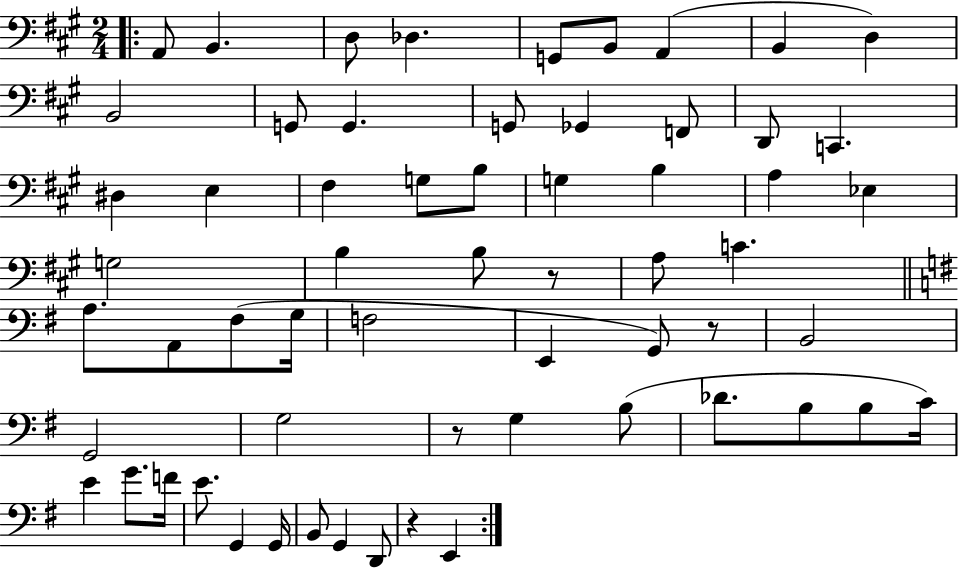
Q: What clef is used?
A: bass